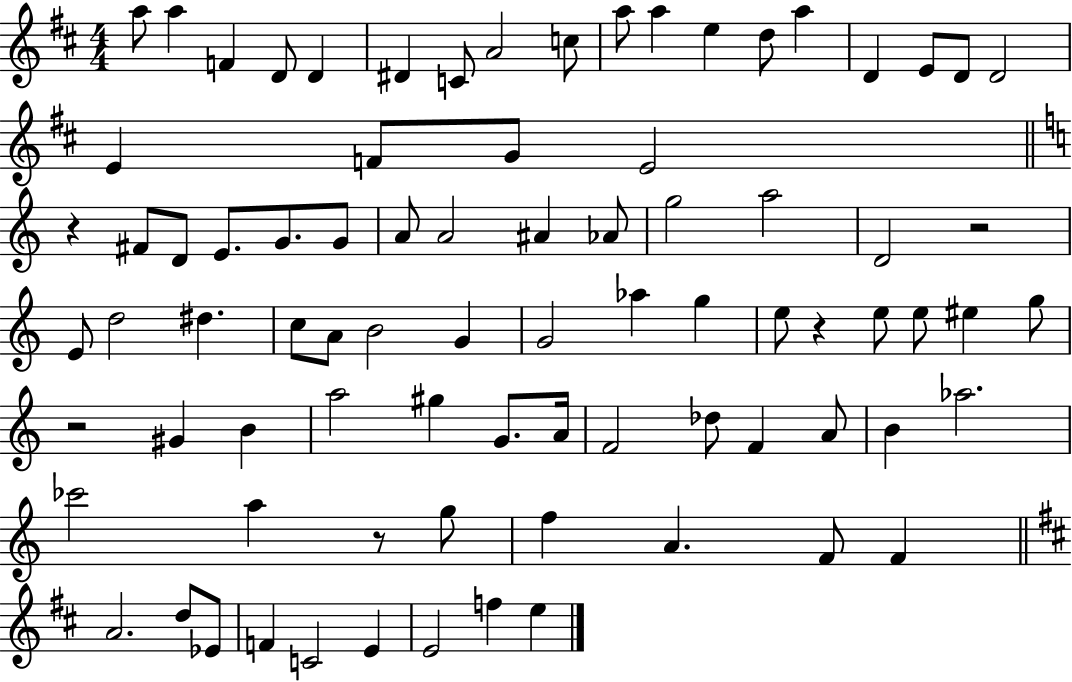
X:1
T:
M:4/4
L:1/8
K:D
a a2 =F2 D D2 | ^D2 =C A4 =c | a a2 e2 d a2 | D2 E D D4 |
E2 =F G E4 ||
K:C
z2 ^F D E3/2 G3/2 G | A A4 ^A2 _A | g4 a4 | D4 z4 |
E d4 ^d3 | c A B4 G2 | G4 _a2 g2 | e z2 e e ^e2 g |
z4 ^G2 B2 | a4 ^g2 =G3/2 A/2 | F4 _d F2 A | B2 _a6 |
_c'4 a2 z g | f2 A3 F F2 ||
K:Bm
A6 d _E | =F2 =C4 E2 | E4 =f2 e2 |]